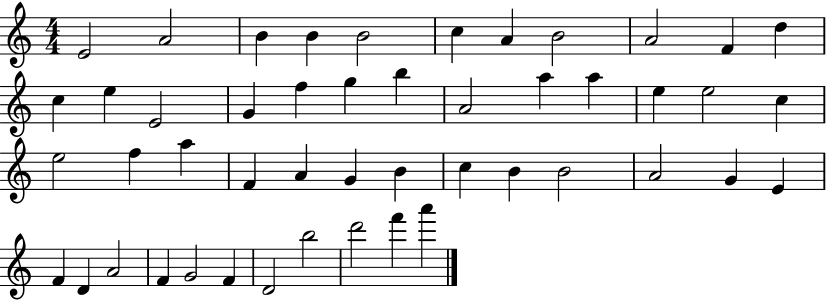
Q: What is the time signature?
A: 4/4